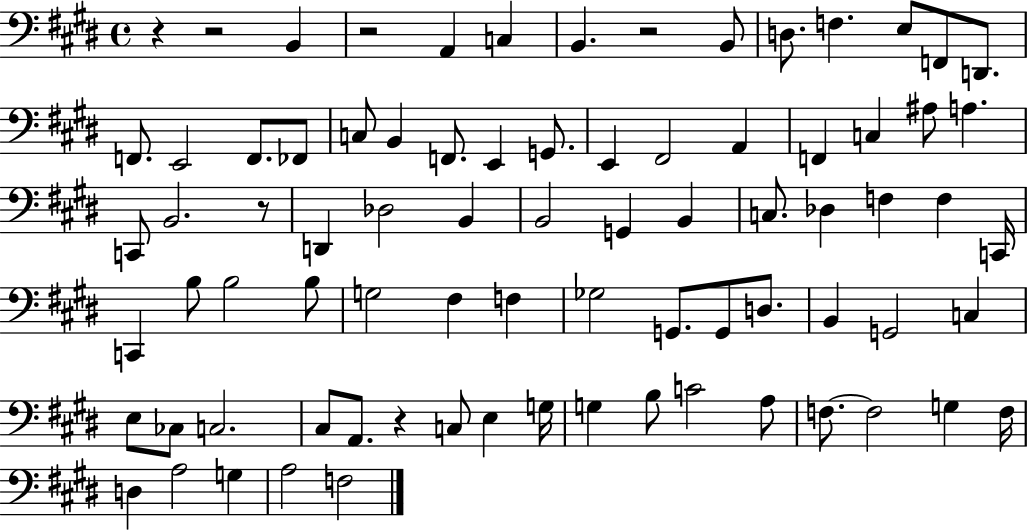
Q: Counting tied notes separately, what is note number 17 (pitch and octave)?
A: F2